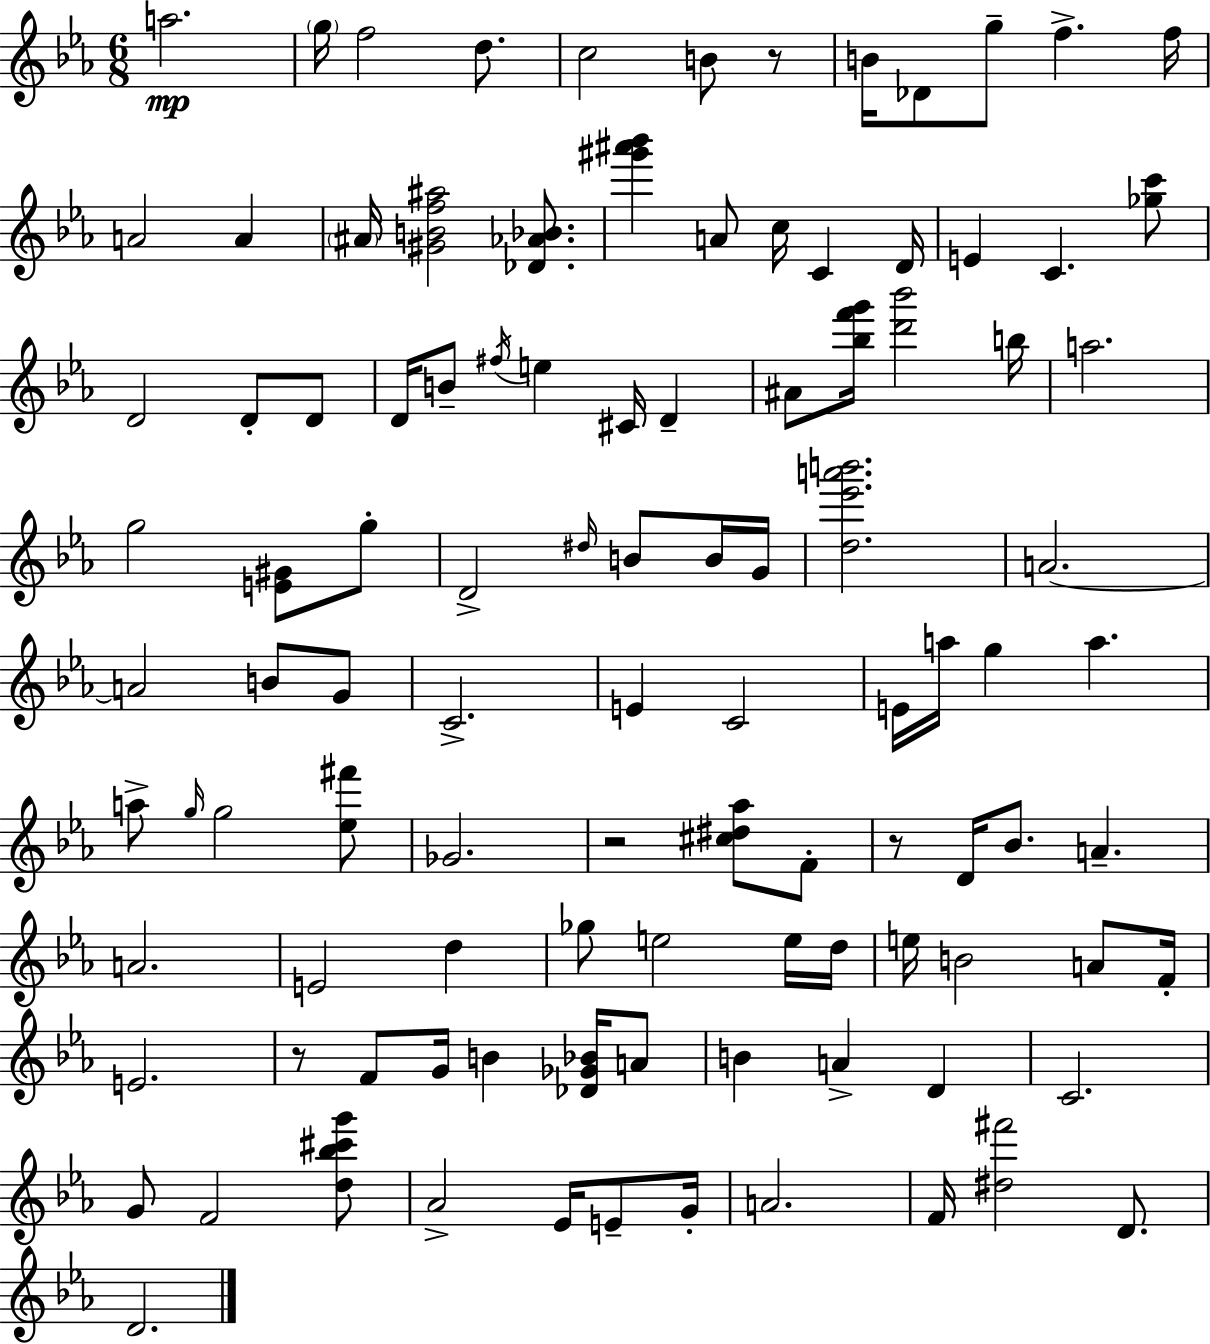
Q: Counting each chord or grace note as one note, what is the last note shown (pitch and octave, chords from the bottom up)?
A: D4